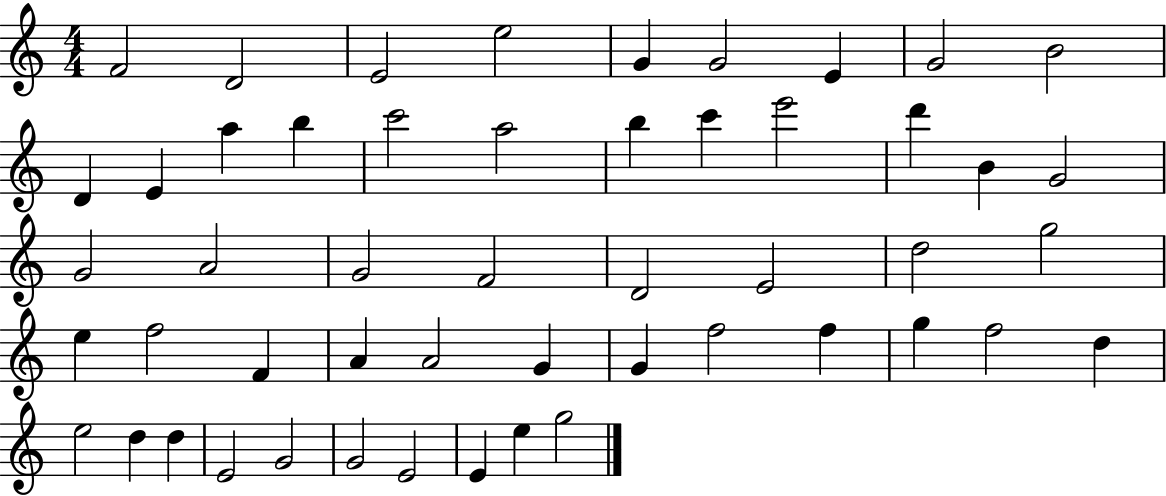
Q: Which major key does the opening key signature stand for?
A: C major